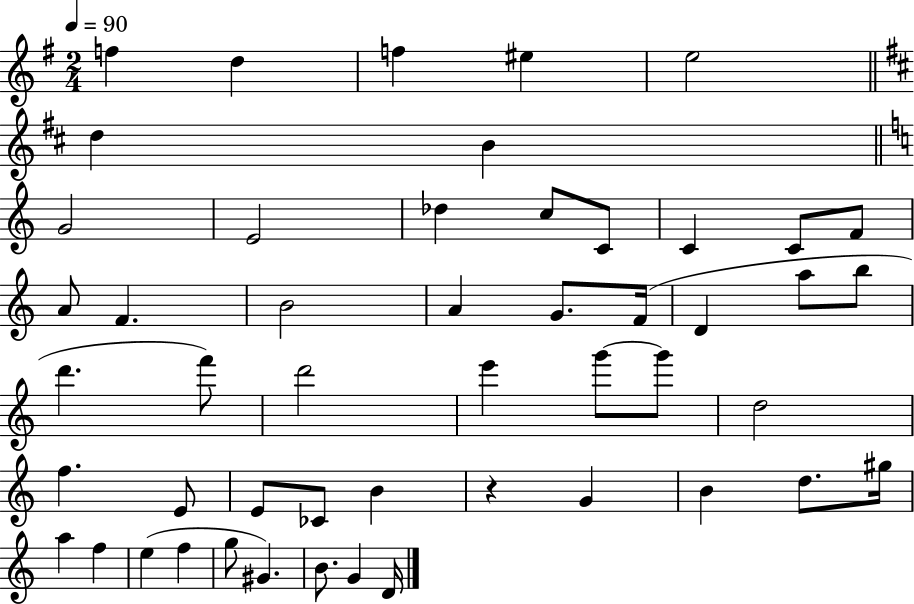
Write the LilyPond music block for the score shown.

{
  \clef treble
  \numericTimeSignature
  \time 2/4
  \key g \major
  \tempo 4 = 90
  f''4 d''4 | f''4 eis''4 | e''2 | \bar "||" \break \key d \major d''4 b'4 | \bar "||" \break \key a \minor g'2 | e'2 | des''4 c''8 c'8 | c'4 c'8 f'8 | \break a'8 f'4. | b'2 | a'4 g'8. f'16( | d'4 a''8 b''8 | \break d'''4. f'''8) | d'''2 | e'''4 g'''8~ g'''8 | d''2 | \break f''4. e'8 | e'8 ces'8 b'4 | r4 g'4 | b'4 d''8. gis''16 | \break a''4 f''4 | e''4( f''4 | g''8 gis'4.) | b'8. g'4 d'16 | \break \bar "|."
}